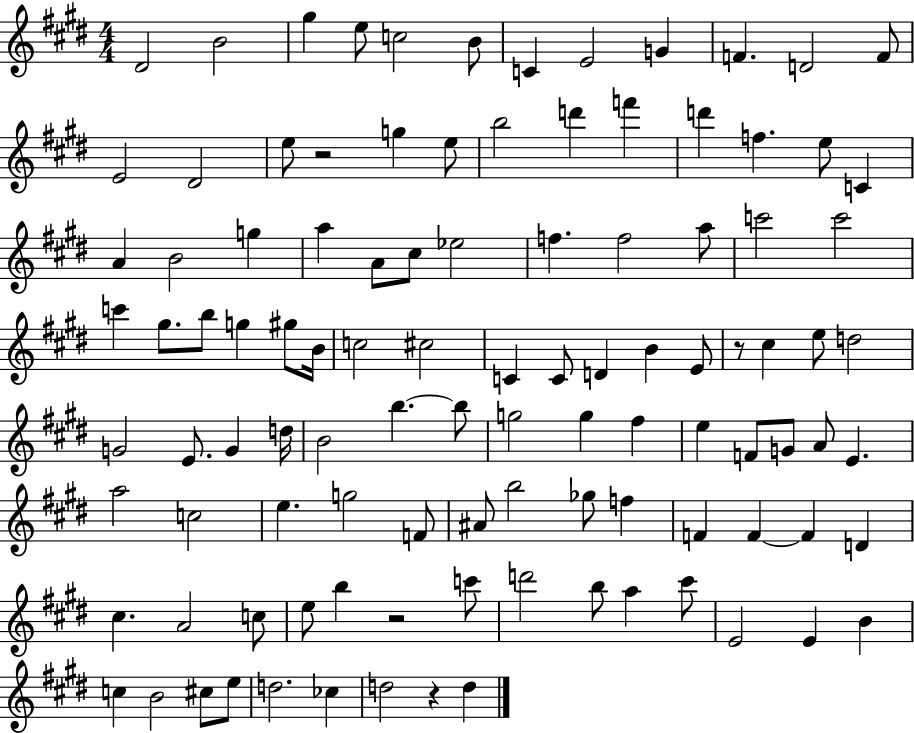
X:1
T:
M:4/4
L:1/8
K:E
D4 B4 | g2 e =c4 B | =C2 E4 =G2 | =F3 =D4 =F |
E4 D4 | e z4 =g2 e | b4 =d'2 =f'2 | =d'2 =f3 e =C2 |
A2 B4 =g2 | a2 A c _e4 | =f3 =f4 a | =c'4 =c'4 |
=c'2 g3/2 b =g2 ^g B/2 | =c4 ^c4 | =C2 =C =D2 B2 E | z c2 e =d4 |
=G4 E3/2 =G2 =d/2 | B4 b3- b | =g4 =g2 f2 | e2 =F =G A E3 |
a4 =c4 | e3 =g4 =F | ^A b4 _g =f2 | =F2 =F2- =F2 =D2 |
c3 A4 =c | e b2 z4 =c' | =d'4 b a2 c' | E4 E2 B2 |
=c2 B4 ^c e | =d6 _c2 | =d4 z2 =d2 |]